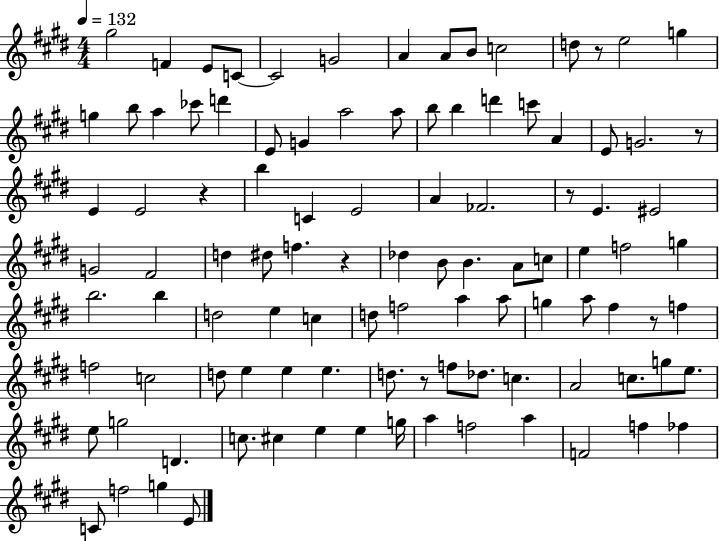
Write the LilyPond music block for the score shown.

{
  \clef treble
  \numericTimeSignature
  \time 4/4
  \key e \major
  \tempo 4 = 132
  gis''2 f'4 e'8 c'8~ | c'2 g'2 | a'4 a'8 b'8 c''2 | d''8 r8 e''2 g''4 | \break g''4 b''8 a''4 ces'''8 d'''4 | e'8 g'4 a''2 a''8 | b''8 b''4 d'''4 c'''8 a'4 | e'8 g'2. r8 | \break e'4 e'2 r4 | b''4 c'4 e'2 | a'4 fes'2. | r8 e'4. eis'2 | \break g'2 fis'2 | d''4 dis''8 f''4. r4 | des''4 b'8 b'4. a'8 c''8 | e''4 f''2 g''4 | \break b''2. b''4 | d''2 e''4 c''4 | d''8 f''2 a''4 a''8 | g''4 a''8 fis''4 r8 f''4 | \break f''2 c''2 | d''8 e''4 e''4 e''4. | d''8. r8 f''8 des''8. c''4. | a'2 c''8. g''8 e''8. | \break e''8 g''2 d'4. | c''8. cis''4 e''4 e''4 g''16 | a''4 f''2 a''4 | f'2 f''4 fes''4 | \break c'8 f''2 g''4 e'8 | \bar "|."
}